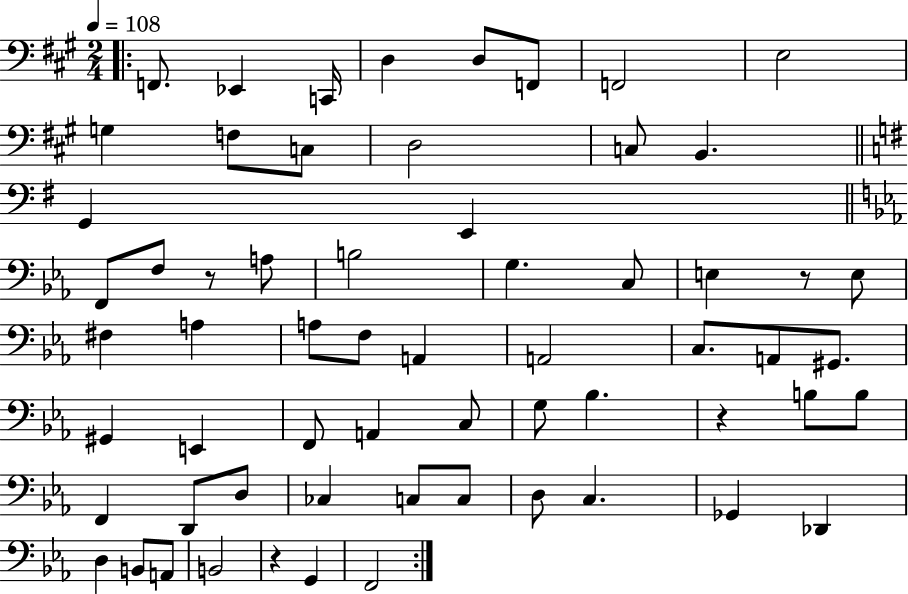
F2/e. Eb2/q C2/s D3/q D3/e F2/e F2/h E3/h G3/q F3/e C3/e D3/h C3/e B2/q. G2/q E2/q F2/e F3/e R/e A3/e B3/h G3/q. C3/e E3/q R/e E3/e F#3/q A3/q A3/e F3/e A2/q A2/h C3/e. A2/e G#2/e. G#2/q E2/q F2/e A2/q C3/e G3/e Bb3/q. R/q B3/e B3/e F2/q D2/e D3/e Cb3/q C3/e C3/e D3/e C3/q. Gb2/q Db2/q D3/q B2/e A2/e B2/h R/q G2/q F2/h